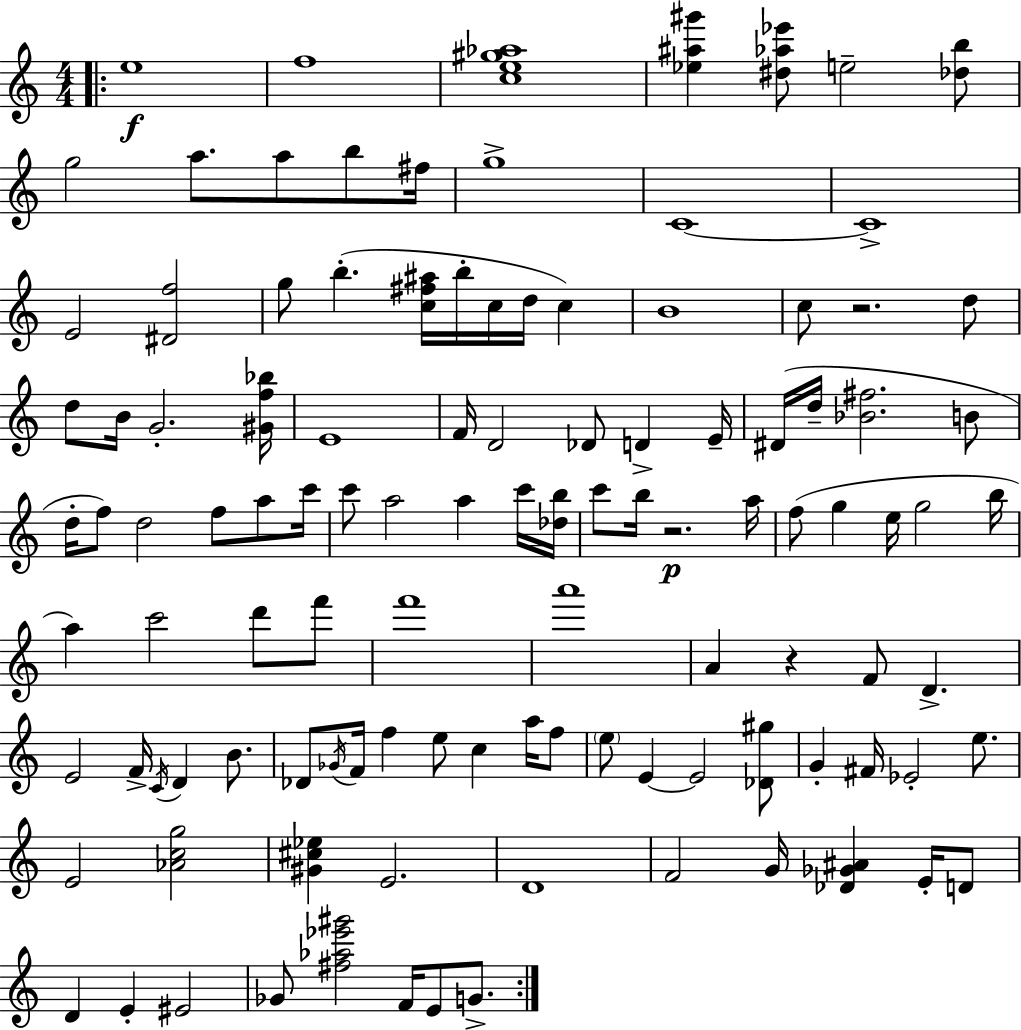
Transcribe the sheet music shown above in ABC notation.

X:1
T:
M:4/4
L:1/8
K:Am
|: !f!e8 | f8 | [ce^g_a]8 | [_e^a^g']2 [^d_a_e'] !tenuto!=e4 [_db] |
g4 a3/2 a b ^f/2 | !accent!g8 | C8- | !accent!C8 |
E4 [^Df]4 | g (.b3 [c^f^a]/2 .b/2 c/2 d/2 c2) | B8 | c z6 d |
d B/2 .G6 [^Gf_b]/2 | E8 | F/2 D4 _D !accent!=D2 !tenuto!E/2 | (^D/2 !tenuto!=d/2 [_B^f]6 =B |
.d/2 f) d4 f a c'/2 | c' a4 a2 c'/2 [_db]/2 | c' b/2 !p!z6 a/2 | (f g2 e/2 g4 b/2 |
a2) c'4 d' f' | f'8 | a'8 | A2 z2 F !accent!D3 |
E4 !accent!F/2 {/C/2} D2 B3/2 | _D {/_G/2} F/2 f2 e c2 a/2 f | e E2- E4 [_D^g] | .G2 ^F/2 ._E4 =e3/2 |
E4 [_Acg]4 | [^G^c_e]2 =E6 | D8 | F4 G/2 [_D_G^A]2 .E/2 =D |
D2 .E2 ^E4 | _G [^f_a_e'^g']4 =F/2 =E !accent!=G3/2 :|